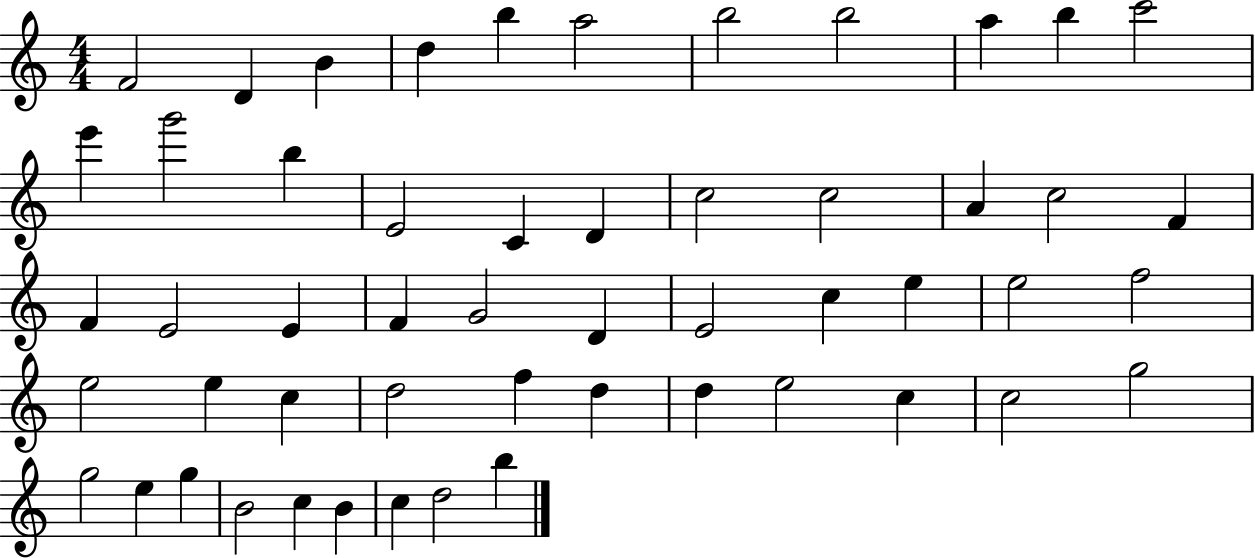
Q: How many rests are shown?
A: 0